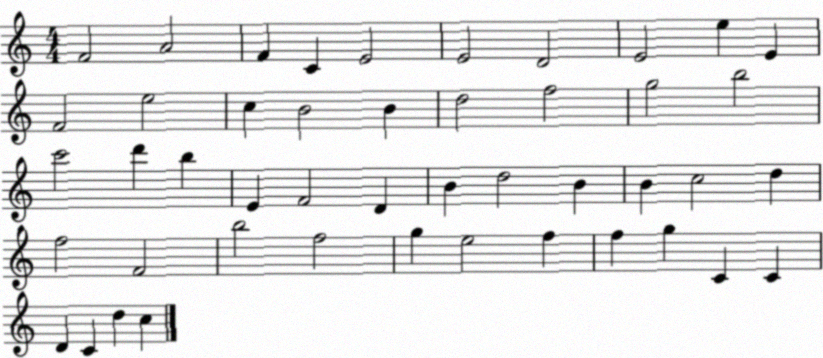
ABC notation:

X:1
T:
M:4/4
L:1/8
K:C
F4 A4 | F2 C2 E4 | E4 D4 | E4 e2 E2 |
F4 e4 | c2 B4 B2 | d4 f4 | g4 b4 |
c'4 d'2 b2 | E2 F4 D2 | B2 d4 B2 | B2 c4 d2 |
f4 F4 | b4 f4 | g2 e4 f2 | f2 g2 C2 C2 |
D2 C2 d2 c2 |]